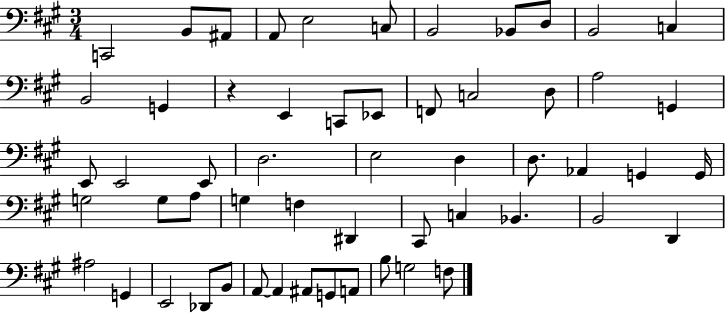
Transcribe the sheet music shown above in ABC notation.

X:1
T:
M:3/4
L:1/8
K:A clef=bass
=C,,4 B,, ^A,, | A,, E,4 =C, | B,,4 _B,, D, | B,,4 =C,2 |
B,,4 =G,,2 | z2 E,,2 =C,, _E,, | =F,, =C,4 D, | A,4 =G,,2 |
E,, E,,4 E,, | D,6 | E,4 D,2 | D,3/2 _A,,2 =G,,2 =G,,/2 |
=G,4 =G, A, | =G,2 =F,2 ^D,,2 | C,, =C,2 _B,,3 | B,,4 D,,2 |
^A,4 =G,,2 | E,,4 _D,, B,, | A,,- A,,2 ^A,, =G,, =A,, | B, =G,4 =F, |]